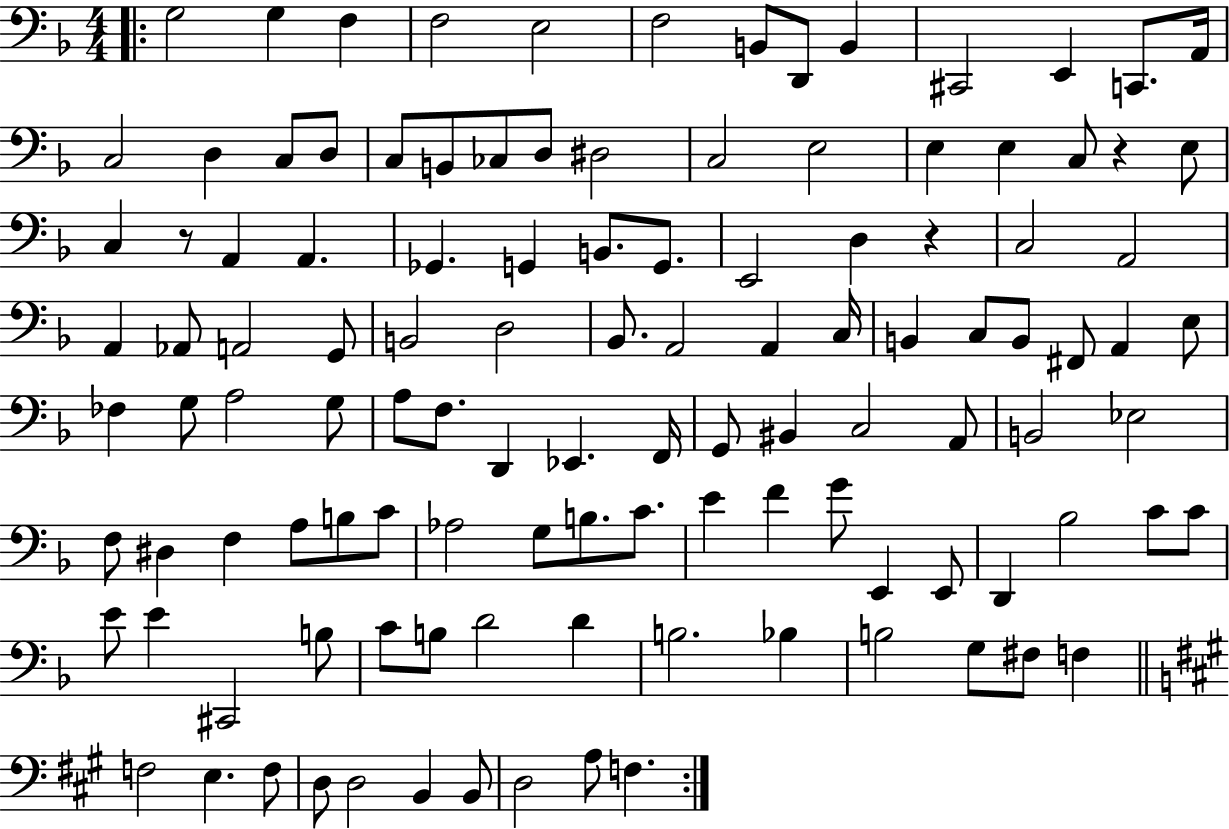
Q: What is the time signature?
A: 4/4